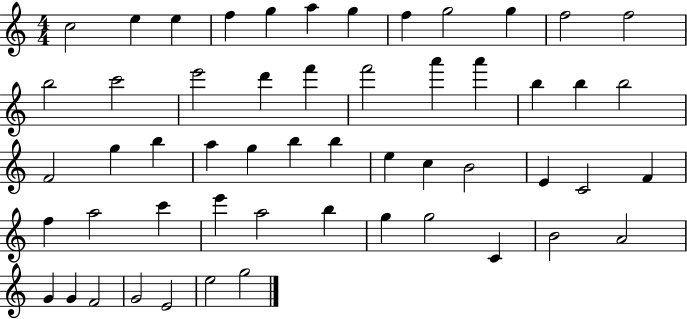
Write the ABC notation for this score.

X:1
T:
M:4/4
L:1/8
K:C
c4 e2 e2 | f2 g2 a2 g2 | f2 g4 g2 | f4 f4 |
b4 c'4 | e'4 d'2 f'2 | f'4 a'2 a'2 | b2 b2 b4 |
F4 g2 b2 | a2 g2 b2 b2 | e2 c2 B4 | E2 C4 F2 |
f2 a4 c'2 | e'2 a4 b2 | g2 g4 C2 | B4 A4 |
G2 G2 F4 | G4 E4 | e4 g4 |]